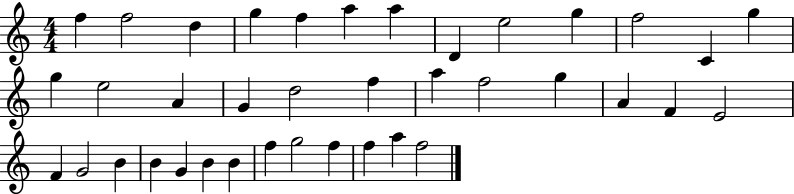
X:1
T:
M:4/4
L:1/8
K:C
f2 f4 d2 | g2 f2 a2 a2 | D2 e4 g2 | f4 C2 g2 |
g2 e4 A2 | G2 d4 f2 | a2 f4 g2 | A2 F2 E4 |
F2 G4 B2 | B2 G2 B2 B2 | f2 g4 f2 | f2 a2 f4 |]